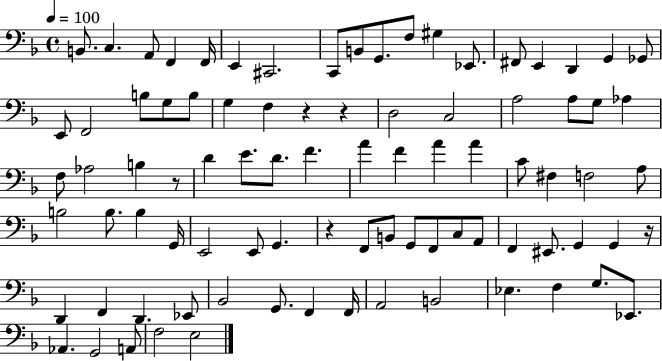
{
  \clef bass
  \time 4/4
  \defaultTimeSignature
  \key f \major
  \tempo 4 = 100
  b,8. c4. a,8 f,4 f,16 | e,4 cis,2. | c,8 b,8 g,8. f8 gis4 ees,8. | fis,8 e,4 d,4 g,4 ges,8 | \break e,8 f,2 b8 g8 b8 | g4 f4 r4 r4 | d2 c2 | a2 a8 g8 aes4 | \break f8 aes2 b4 r8 | d'4 e'8. d'8. f'4. | a'4 f'4 a'4 a'4 | c'8 fis4 f2 a8 | \break b2 b8. b4 g,16 | e,2 e,8 g,4. | r4 f,8 b,8 g,8 f,8 c8 a,8 | f,4 eis,8. g,4 g,4 r16 | \break d,4 f,4 d,4. ees,8 | bes,2 g,8. f,4 f,16 | a,2 b,2 | ees4. f4 g8. ees,8. | \break aes,4. g,2 a,8 | f2 e2 | \bar "|."
}